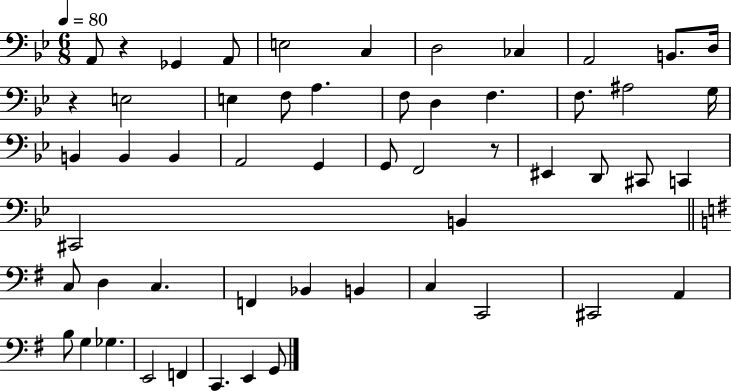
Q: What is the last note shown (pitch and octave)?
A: G2